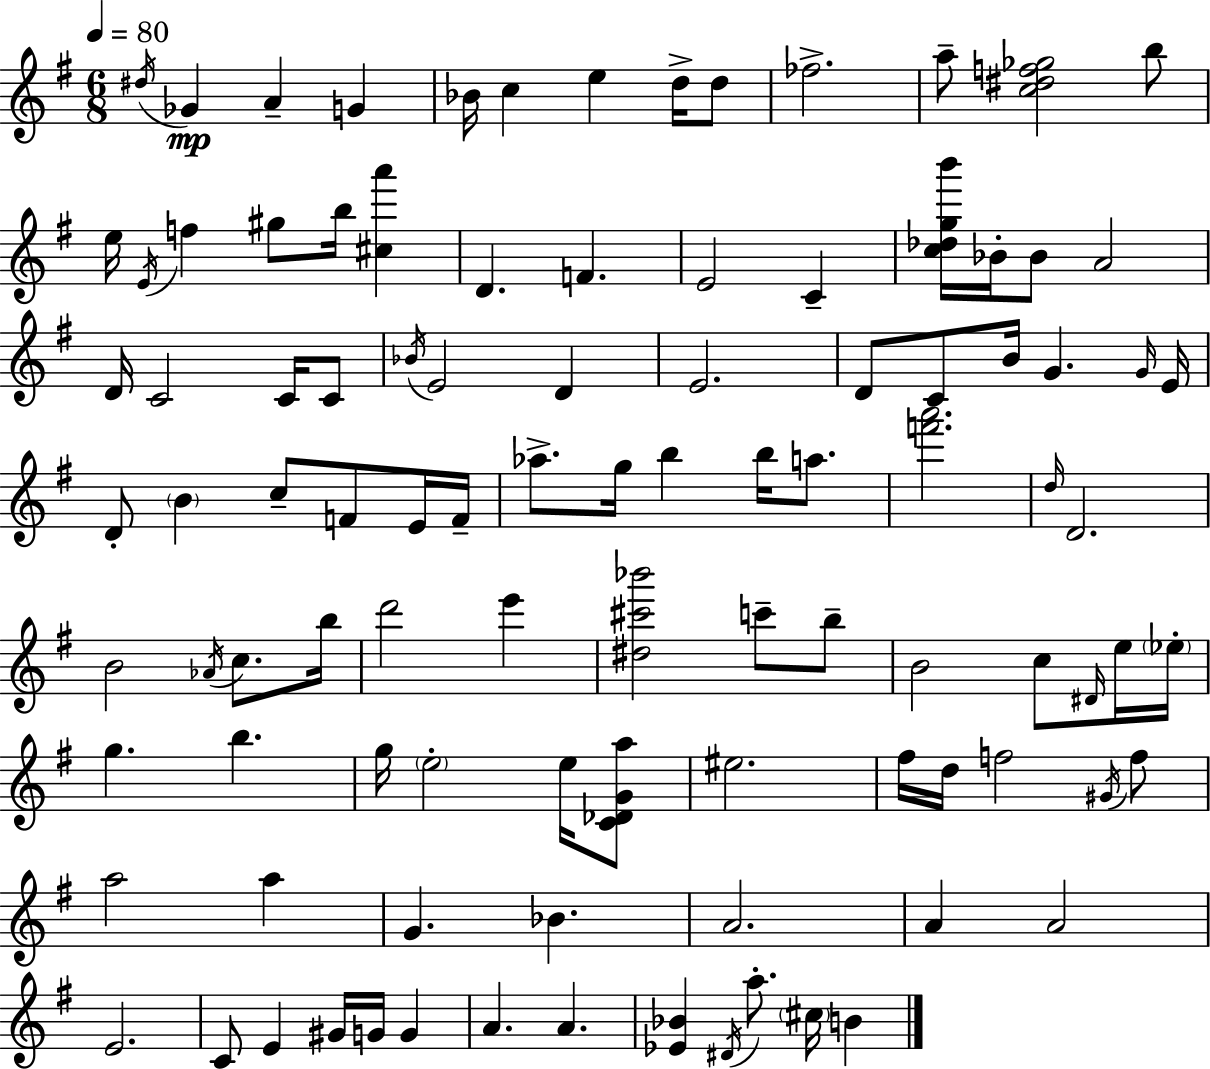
{
  \clef treble
  \numericTimeSignature
  \time 6/8
  \key g \major
  \tempo 4 = 80
  \acciaccatura { dis''16 }\mp ges'4 a'4-- g'4 | bes'16 c''4 e''4 d''16-> d''8 | fes''2.-> | a''8-- <c'' dis'' f'' ges''>2 b''8 | \break e''16 \acciaccatura { e'16 } f''4 gis''8 b''16 <cis'' a'''>4 | d'4. f'4. | e'2 c'4-- | <c'' des'' g'' b'''>16 bes'16-. bes'8 a'2 | \break d'16 c'2 c'16 c'8 | \acciaccatura { bes'16 } e'2 d'4 | e'2. | d'8 c'8 b'16 g'4. \grace { g'16 } e'16 | \break d'8-. \parenthesize b'4 c''8-- f'8 e'16 f'16-- | aes''8.-> g''16 b''4 b''16 a''8. | <f''' a'''>2. | \grace { d''16 } d'2. | \break b'2 \acciaccatura { aes'16 } c''8. b''16 | d'''2 e'''4 | <dis'' cis''' bes'''>2 c'''8-- b''8-- | b'2 c''8 \grace { dis'16 } e''16 \parenthesize ees''16-. | \break g''4. b''4. | g''16 \parenthesize e''2-. e''16 <c' des' g' a''>8 | eis''2. | fis''16 d''16 f''2 \acciaccatura { gis'16 } f''8 | \break a''2 a''4 | g'4. bes'4. | a'2. | a'4 a'2 | \break e'2. | c'8 e'4 gis'16 g'16 g'4 | a'4. a'4. | <ees' bes'>4 \acciaccatura { dis'16 } a''8.-. \parenthesize cis''16 b'4 | \break \bar "|."
}